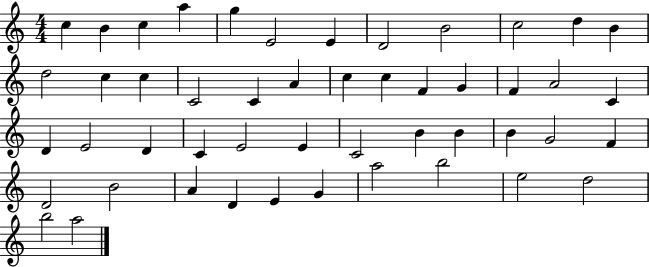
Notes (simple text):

C5/q B4/q C5/q A5/q G5/q E4/h E4/q D4/h B4/h C5/h D5/q B4/q D5/h C5/q C5/q C4/h C4/q A4/q C5/q C5/q F4/q G4/q F4/q A4/h C4/q D4/q E4/h D4/q C4/q E4/h E4/q C4/h B4/q B4/q B4/q G4/h F4/q D4/h B4/h A4/q D4/q E4/q G4/q A5/h B5/h E5/h D5/h B5/h A5/h